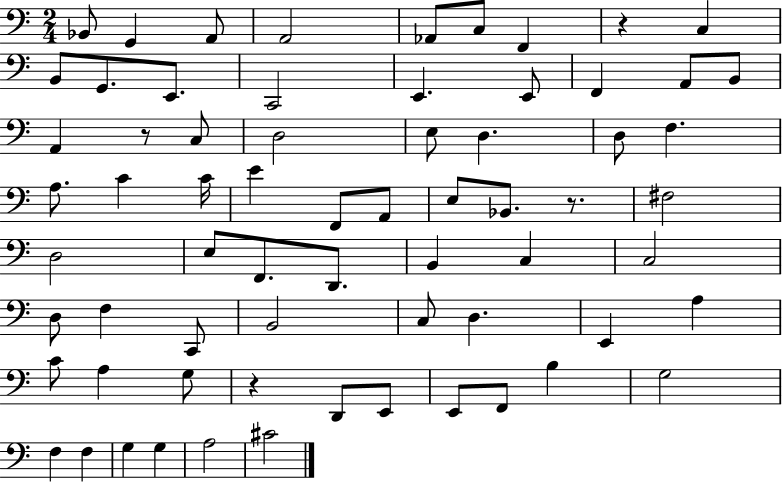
Bb2/e G2/q A2/e A2/h Ab2/e C3/e F2/q R/q C3/q B2/e G2/e. E2/e. C2/h E2/q. E2/e F2/q A2/e B2/e A2/q R/e C3/e D3/h E3/e D3/q. D3/e F3/q. A3/e. C4/q C4/s E4/q F2/e A2/e E3/e Bb2/e. R/e. F#3/h D3/h E3/e F2/e. D2/e. B2/q C3/q C3/h D3/e F3/q C2/e B2/h C3/e D3/q. E2/q A3/q C4/e A3/q G3/e R/q D2/e E2/e E2/e F2/e B3/q G3/h F3/q F3/q G3/q G3/q A3/h C#4/h